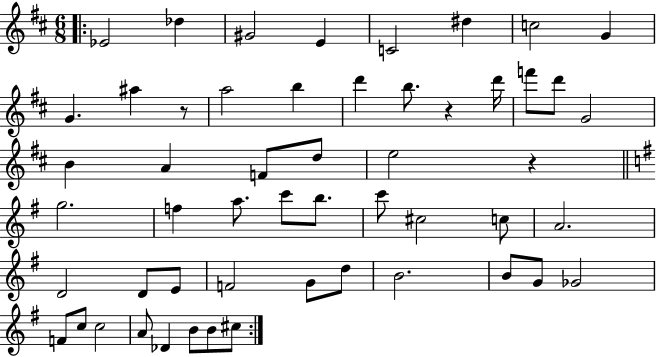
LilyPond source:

{
  \clef treble
  \numericTimeSignature
  \time 6/8
  \key d \major
  \repeat volta 2 { \bar ".|:" ees'2 des''4 | gis'2 e'4 | c'2 dis''4 | c''2 g'4 | \break g'4. ais''4 r8 | a''2 b''4 | d'''4 b''8. r4 d'''16 | f'''8 d'''8 g'2 | \break b'4 a'4 f'8 d''8 | e''2 r4 | \bar "||" \break \key g \major g''2. | f''4 a''8. c'''8 b''8. | c'''8 cis''2 c''8 | a'2. | \break d'2 d'8 e'8 | f'2 g'8 d''8 | b'2. | b'8 g'8 ges'2 | \break f'8 c''8 c''2 | a'8 des'4 b'8 b'8 cis''8 | }
}